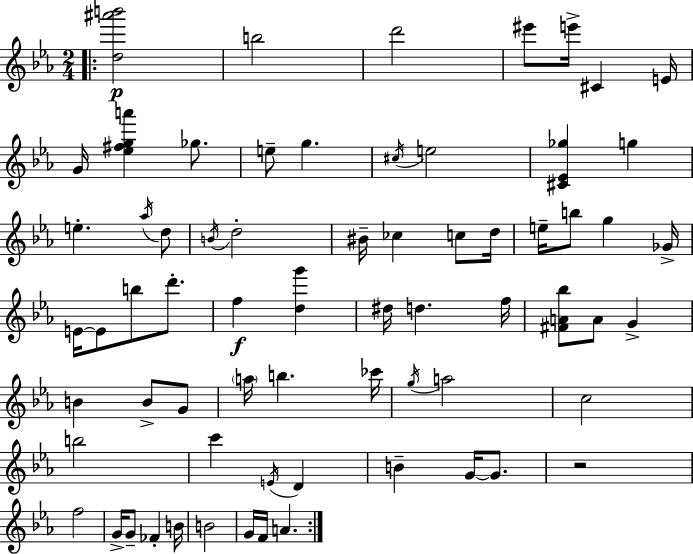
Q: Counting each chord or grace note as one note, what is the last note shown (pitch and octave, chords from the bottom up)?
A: A4